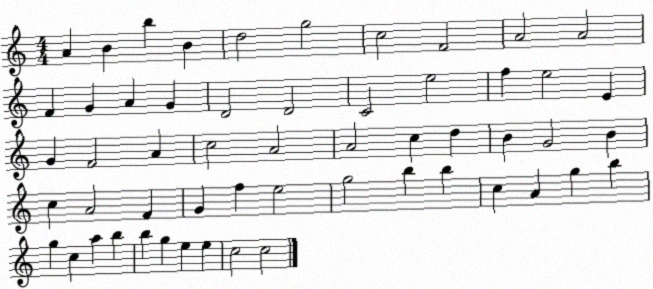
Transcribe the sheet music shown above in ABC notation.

X:1
T:
M:4/4
L:1/8
K:C
A2 B2 b2 B2 | d4 g4 | c4 F4 | A4 A4 |
F2 G2 A2 G2 | D4 D4 | C4 e4 | f2 e4 E2 |
G2 F4 A2 | c4 A4 | A4 c2 d2 | B2 G4 B2 |
c2 A4 F2 | G2 f2 e4 | g4 b2 b2 | c2 A2 g2 b2 |
g2 c2 a2 b2 | b2 g2 e2 e2 | c4 c4 |]